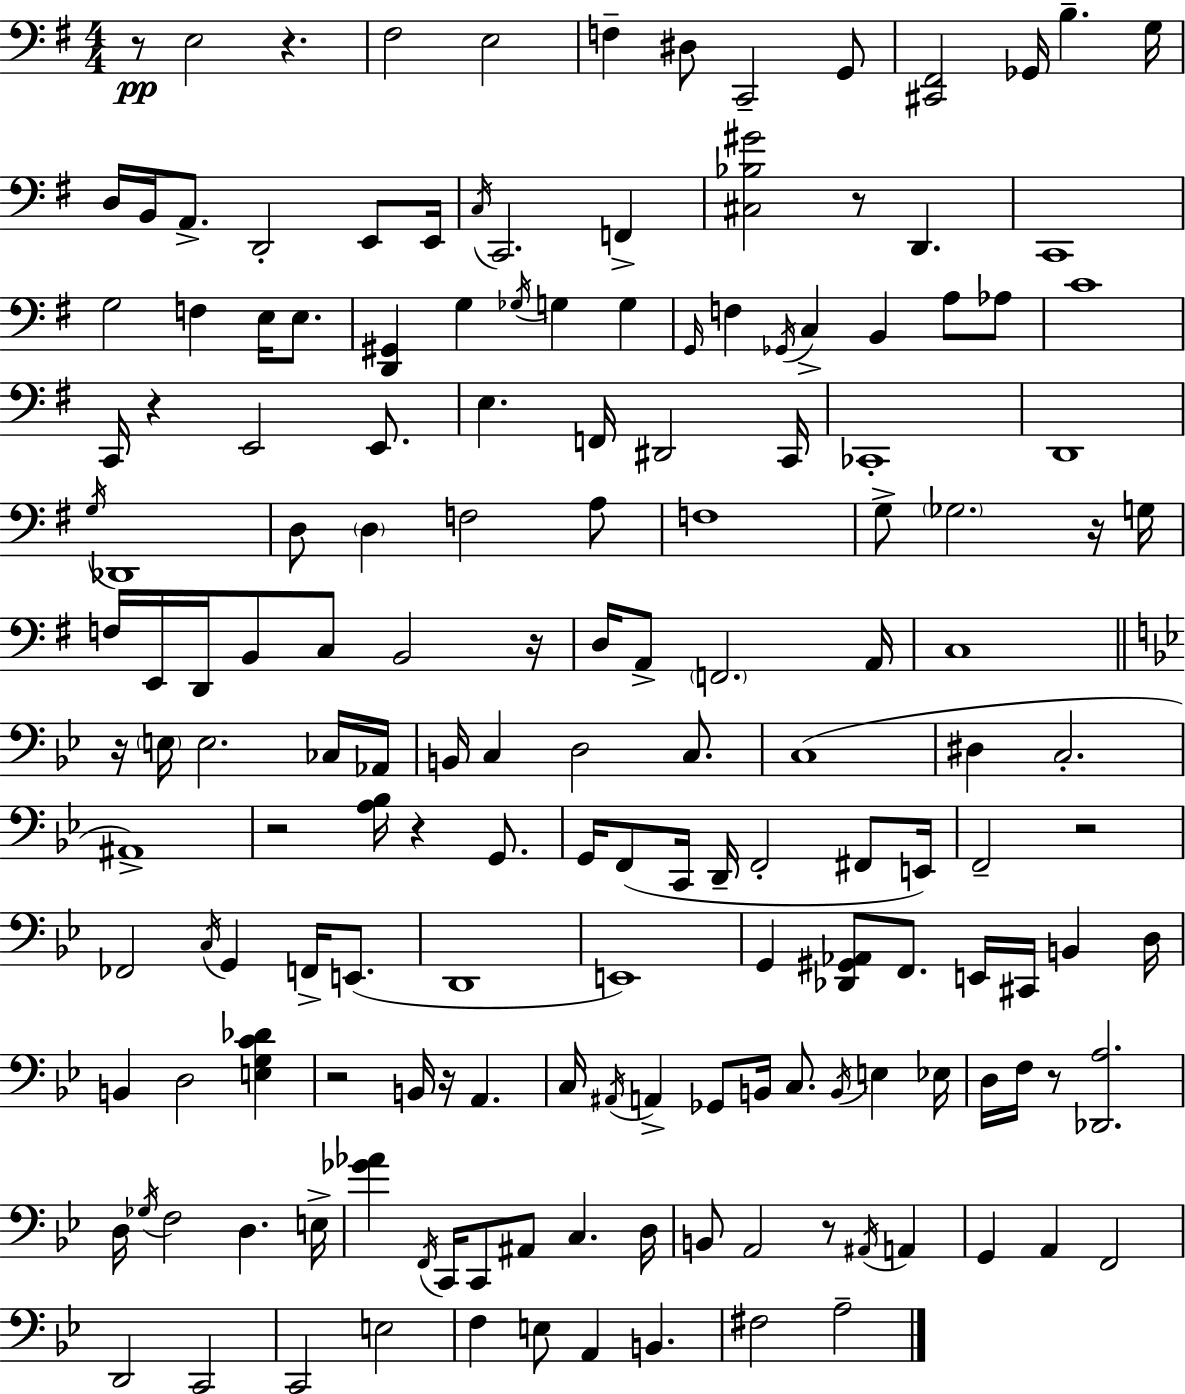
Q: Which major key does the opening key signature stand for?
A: G major